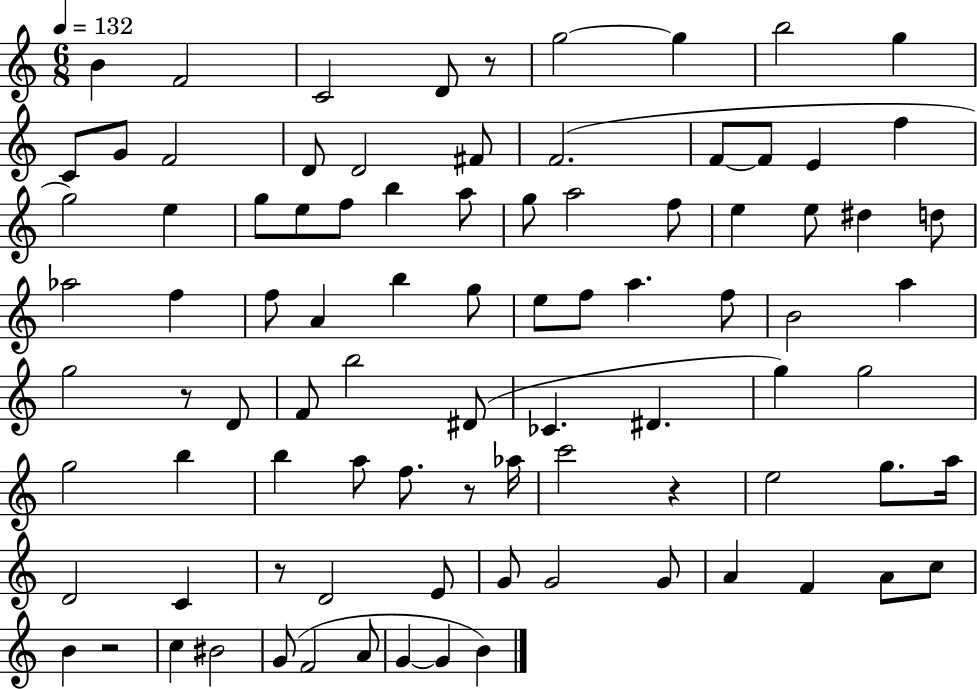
X:1
T:
M:6/8
L:1/8
Q:1/4=132
K:C
B2 F4 | C4 D z | g4- g2 | b4 g2 |
C G F4 | D D4 ^F | (F6 | F- F E2 f2 |
g4) e2 | g e f b2 a | g a4 f | e2 e ^d2 =d |
_a4 f2 | f A2 b2 g | e f a3 f | B4 a2 |
g4 z D | F b4 (^D | _C3 ^D3 | g2) g4 |
g4 b2 | b2 a f3/2 z _a/2 | c'4 z2 | e4 g3/2 a/2 |
D4 C2 | z D4 E | G G4 G | A2 F2 A c |
B2 z4 | c2 ^B4 | (G F4 A | G2- G2 B2) |]